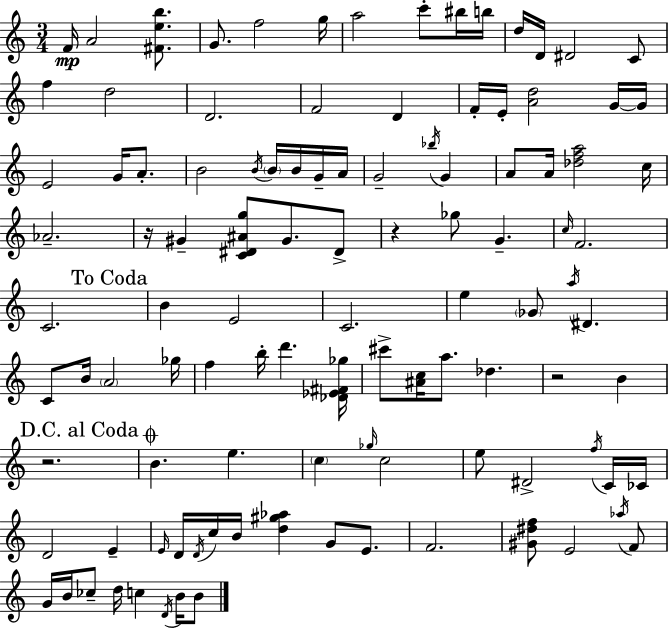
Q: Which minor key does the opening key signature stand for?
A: A minor